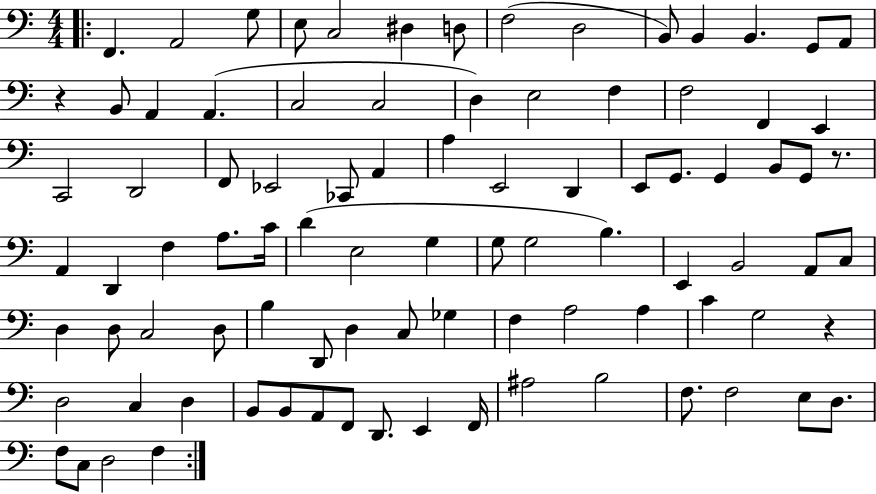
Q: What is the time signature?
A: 4/4